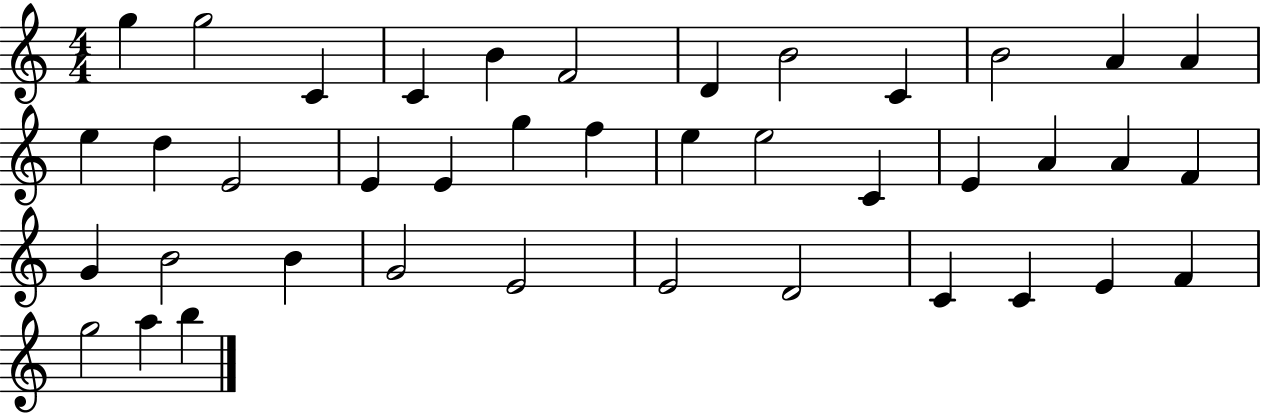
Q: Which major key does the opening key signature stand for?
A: C major